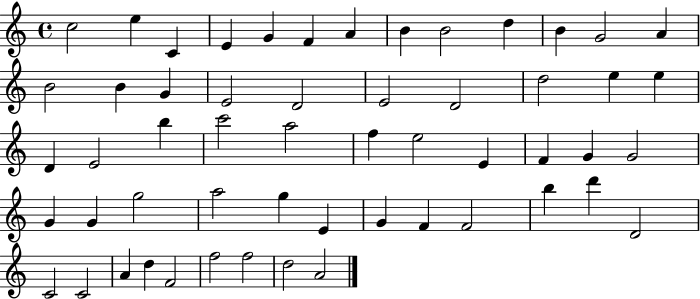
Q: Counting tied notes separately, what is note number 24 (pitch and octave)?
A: D4